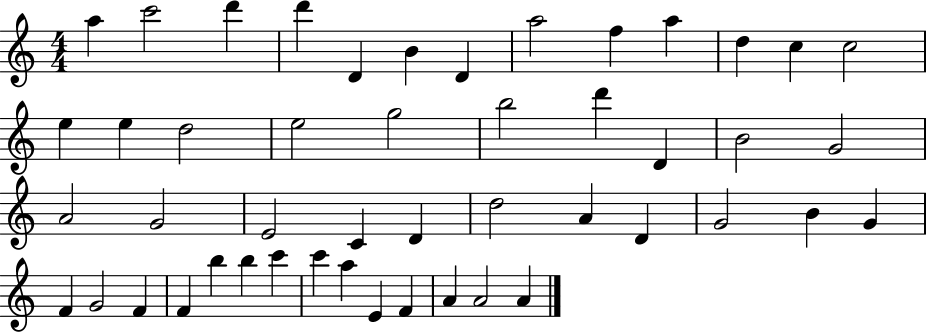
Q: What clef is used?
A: treble